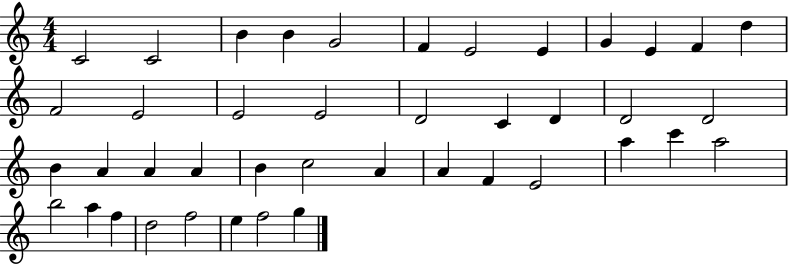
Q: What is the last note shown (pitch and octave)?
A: G5